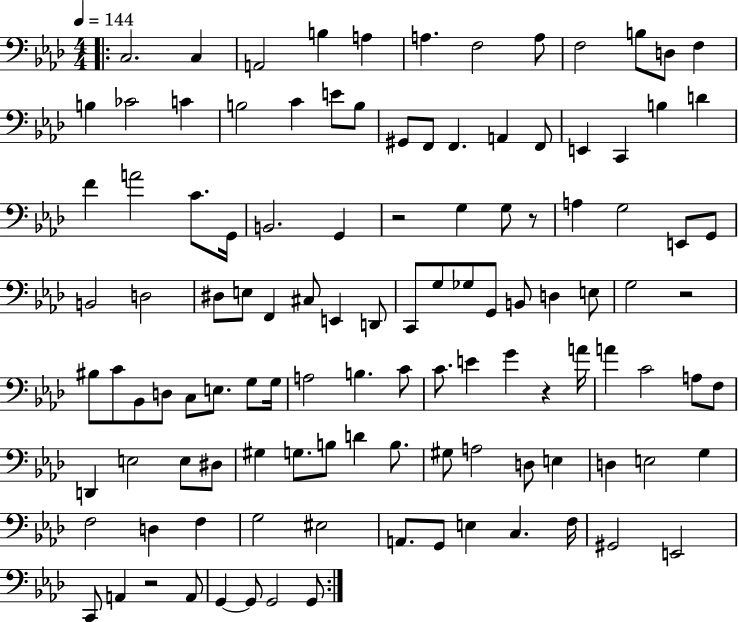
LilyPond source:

{
  \clef bass
  \numericTimeSignature
  \time 4/4
  \key aes \major
  \tempo 4 = 144
  \repeat volta 2 { \bar ".|:" c2. c4 | a,2 b4 a4 | a4. f2 a8 | f2 b8 d8 f4 | \break b4 ces'2 c'4 | b2 c'4 e'8 b8 | gis,8 f,8 f,4. a,4 f,8 | e,4 c,4 b4 d'4 | \break f'4 a'2 c'8. g,16 | b,2. g,4 | r2 g4 g8 r8 | a4 g2 e,8 g,8 | \break b,2 d2 | dis8 e8 f,4 cis8 e,4 d,8 | c,8 g8 ges8 g,8 b,8 d4 e8 | g2 r2 | \break bis8 c'8 bes,8 d8 c8 e8. g8 g16 | a2 b4. c'8 | c'8. e'4 g'4 r4 a'16 | a'4 c'2 a8 f8 | \break d,4 e2 e8 dis8 | gis4 g8. b8 d'4 b8. | gis8 a2 d8 e4 | d4 e2 g4 | \break f2 d4 f4 | g2 eis2 | a,8. g,8 e4 c4. f16 | gis,2 e,2 | \break c,8 a,4 r2 a,8 | g,4~ g,8 g,2 g,8 | }
}